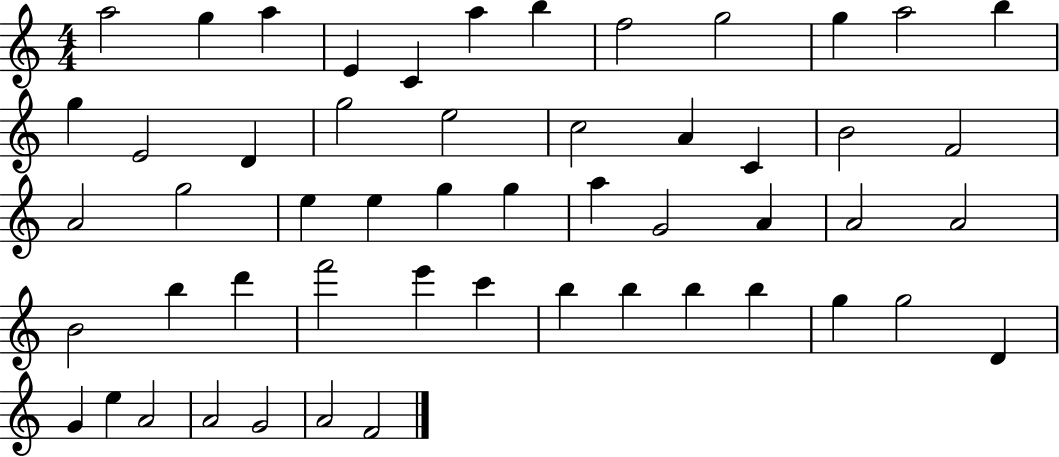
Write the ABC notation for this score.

X:1
T:
M:4/4
L:1/8
K:C
a4 g2 a2 | E2 C2 a2 b2 | f4 g4 | g2 a4 b2 |
g2 E4 D2 | g4 e4 | c4 A2 C2 | B4 F4 |
A4 g4 | e2 e2 g2 g2 | a2 G4 A2 | A4 A4 |
B4 b2 d'2 | f'4 e'2 c'2 | b2 b2 b2 b2 | g2 g4 D2 |
G2 e2 A4 | A4 G4 | A4 F4 |]